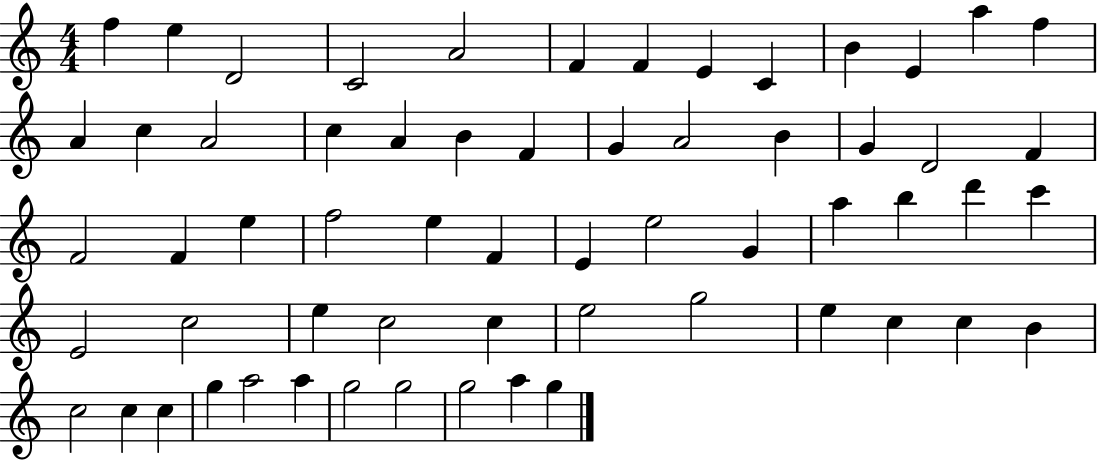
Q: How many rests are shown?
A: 0